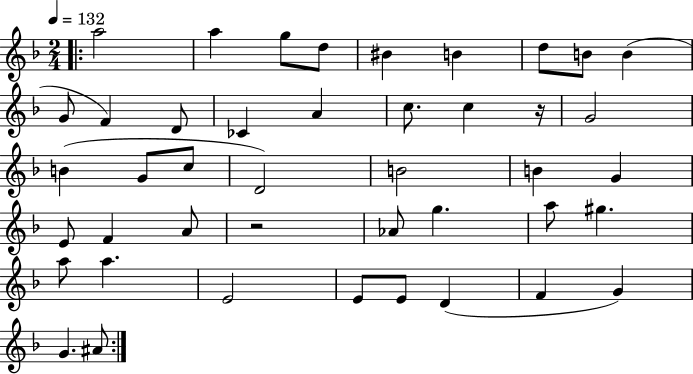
A5/h A5/q G5/e D5/e B#4/q B4/q D5/e B4/e B4/q G4/e F4/q D4/e Cb4/q A4/q C5/e. C5/q R/s G4/h B4/q G4/e C5/e D4/h B4/h B4/q G4/q E4/e F4/q A4/e R/h Ab4/e G5/q. A5/e G#5/q. A5/e A5/q. E4/h E4/e E4/e D4/q F4/q G4/q G4/q. A#4/e